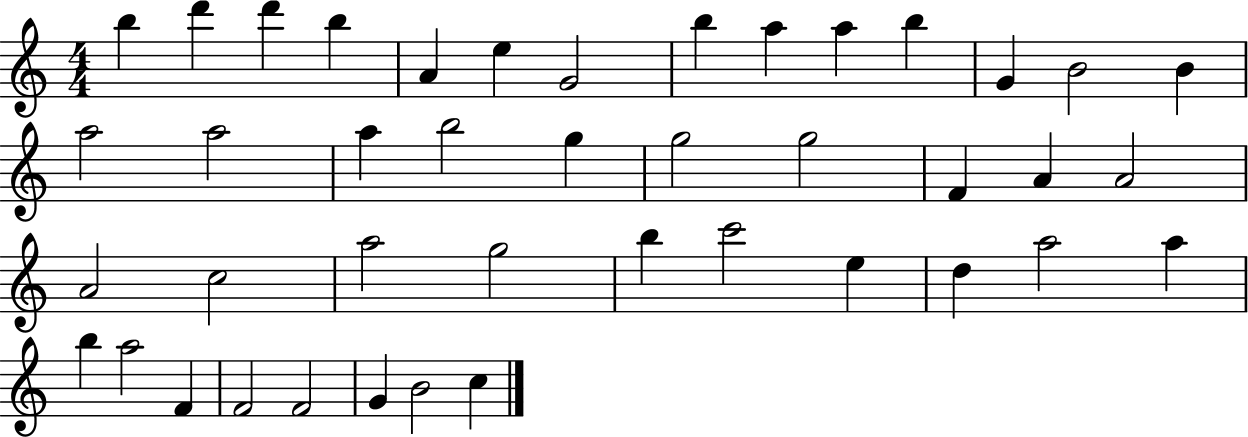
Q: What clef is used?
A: treble